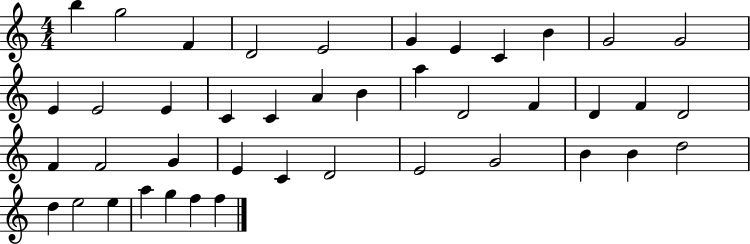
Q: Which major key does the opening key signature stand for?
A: C major